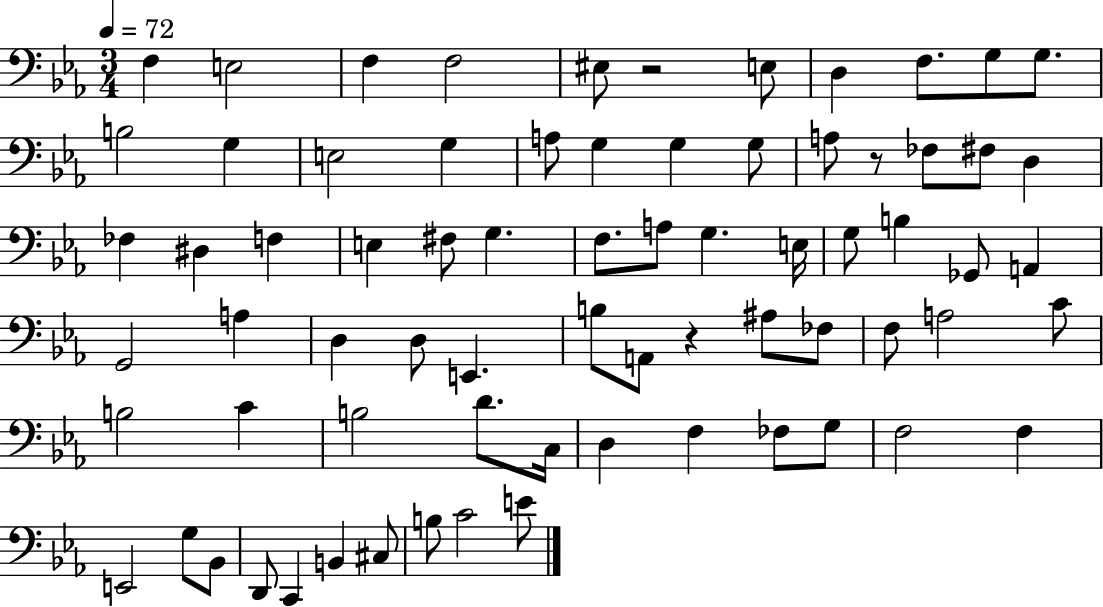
F3/q E3/h F3/q F3/h E#3/e R/h E3/e D3/q F3/e. G3/e G3/e. B3/h G3/q E3/h G3/q A3/e G3/q G3/q G3/e A3/e R/e Fb3/e F#3/e D3/q Fb3/q D#3/q F3/q E3/q F#3/e G3/q. F3/e. A3/e G3/q. E3/s G3/e B3/q Gb2/e A2/q G2/h A3/q D3/q D3/e E2/q. B3/e A2/e R/q A#3/e Fb3/e F3/e A3/h C4/e B3/h C4/q B3/h D4/e. C3/s D3/q F3/q Fb3/e G3/e F3/h F3/q E2/h G3/e Bb2/e D2/e C2/q B2/q C#3/e B3/e C4/h E4/e